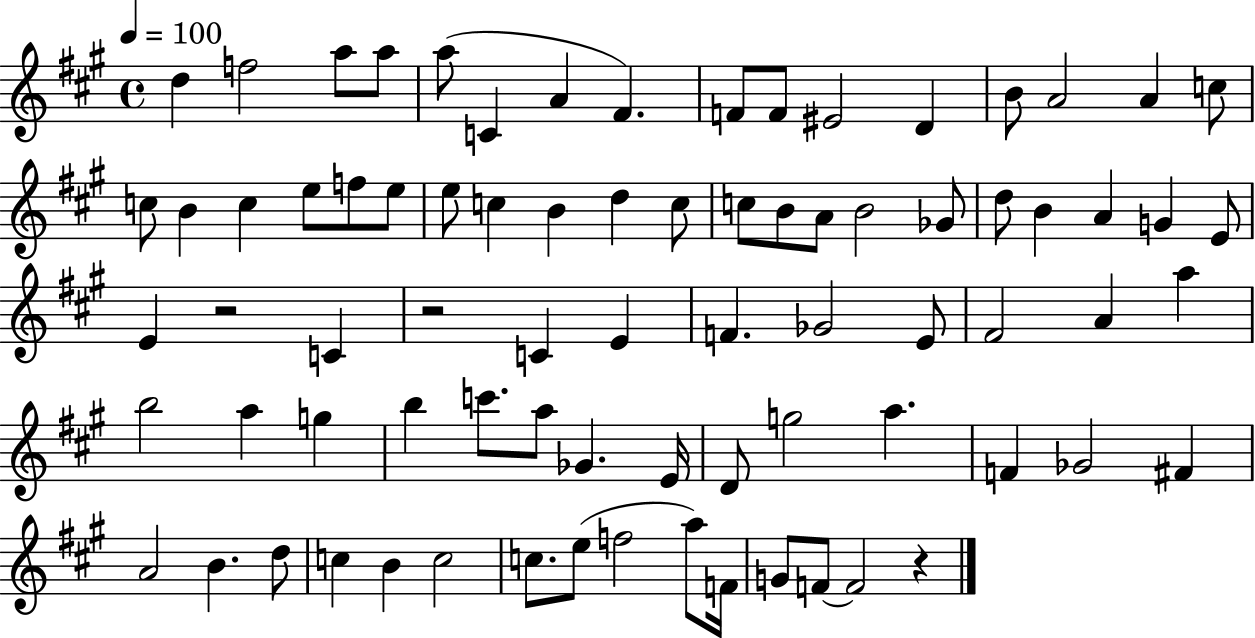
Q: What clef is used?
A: treble